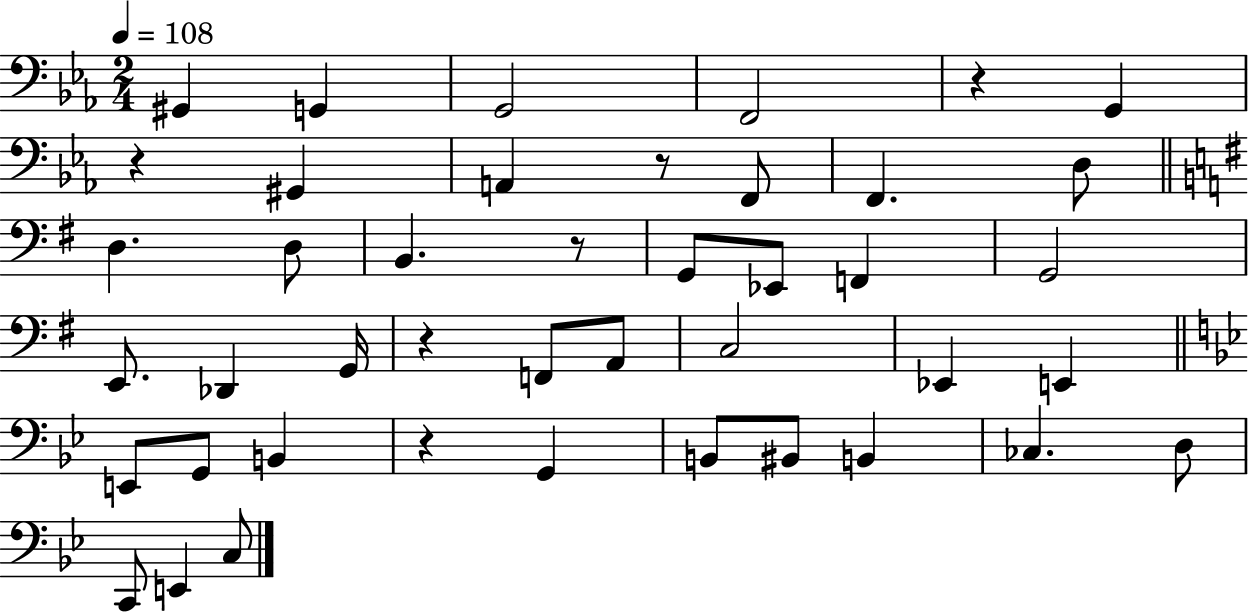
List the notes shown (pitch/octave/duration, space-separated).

G#2/q G2/q G2/h F2/h R/q G2/q R/q G#2/q A2/q R/e F2/e F2/q. D3/e D3/q. D3/e B2/q. R/e G2/e Eb2/e F2/q G2/h E2/e. Db2/q G2/s R/q F2/e A2/e C3/h Eb2/q E2/q E2/e G2/e B2/q R/q G2/q B2/e B#2/e B2/q Cb3/q. D3/e C2/e E2/q C3/e